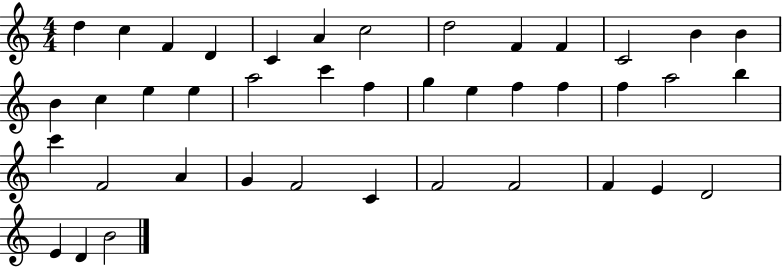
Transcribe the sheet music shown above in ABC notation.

X:1
T:
M:4/4
L:1/8
K:C
d2 c2 F2 D2 | C2 A2 c4 | d4 F2 F2 | C4 B2 B2 |
B2 c2 e2 e2 | a4 c'2 f2 | g2 e2 f2 f2 | f2 a4 b2 |
c'2 F4 A2 | G2 F4 C2 | F4 F4 | F2 E2 D4 |
E2 D2 B4 |]